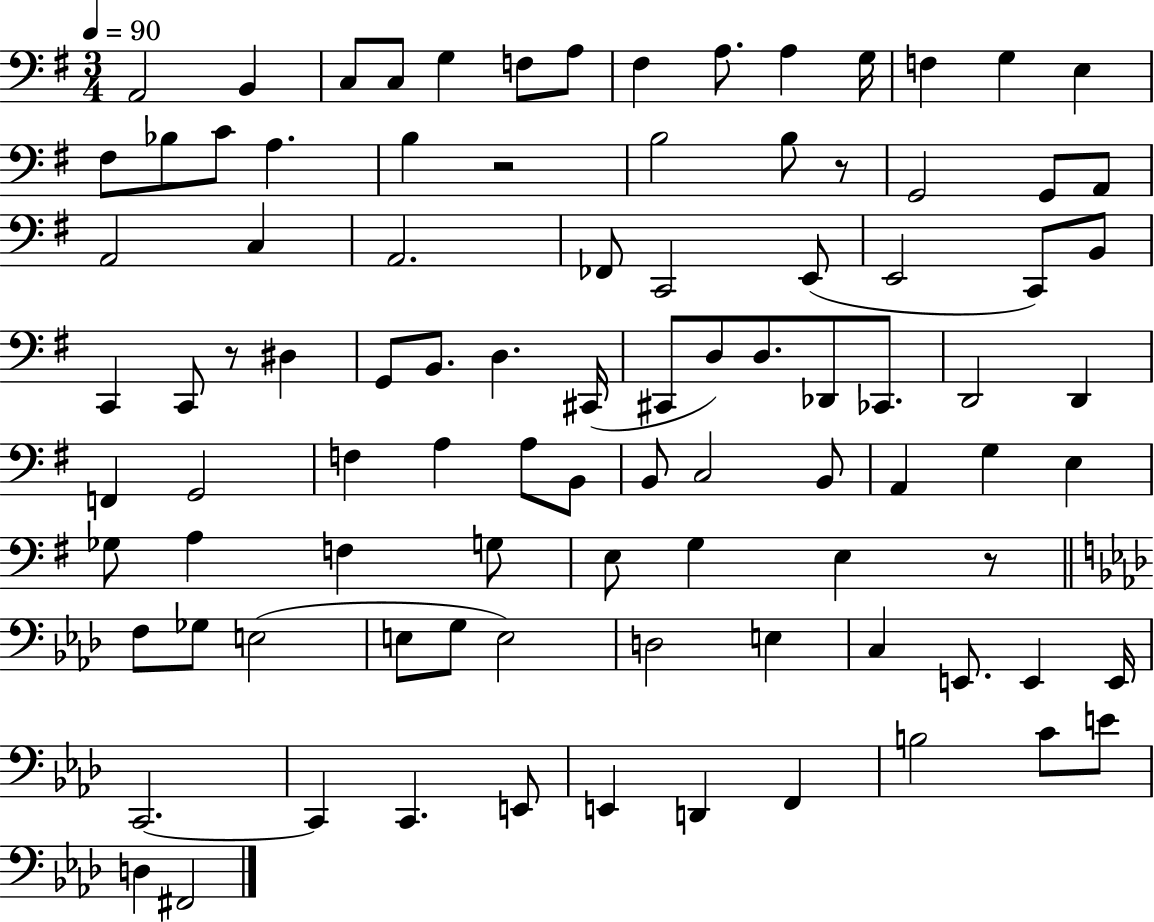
A2/h B2/q C3/e C3/e G3/q F3/e A3/e F#3/q A3/e. A3/q G3/s F3/q G3/q E3/q F#3/e Bb3/e C4/e A3/q. B3/q R/h B3/h B3/e R/e G2/h G2/e A2/e A2/h C3/q A2/h. Fb2/e C2/h E2/e E2/h C2/e B2/e C2/q C2/e R/e D#3/q G2/e B2/e. D3/q. C#2/s C#2/e D3/e D3/e. Db2/e Cb2/e. D2/h D2/q F2/q G2/h F3/q A3/q A3/e B2/e B2/e C3/h B2/e A2/q G3/q E3/q Gb3/e A3/q F3/q G3/e E3/e G3/q E3/q R/e F3/e Gb3/e E3/h E3/e G3/e E3/h D3/h E3/q C3/q E2/e. E2/q E2/s C2/h. C2/q C2/q. E2/e E2/q D2/q F2/q B3/h C4/e E4/e D3/q F#2/h